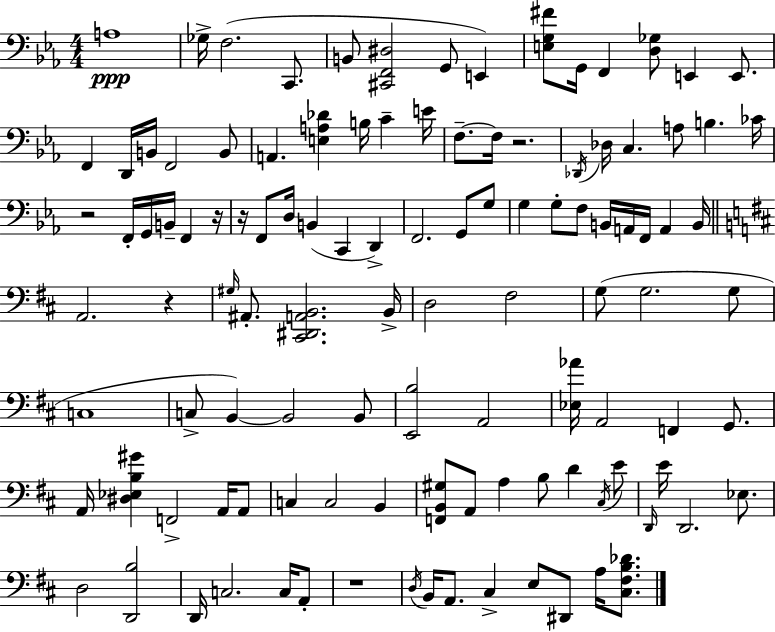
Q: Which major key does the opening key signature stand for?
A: Eb major